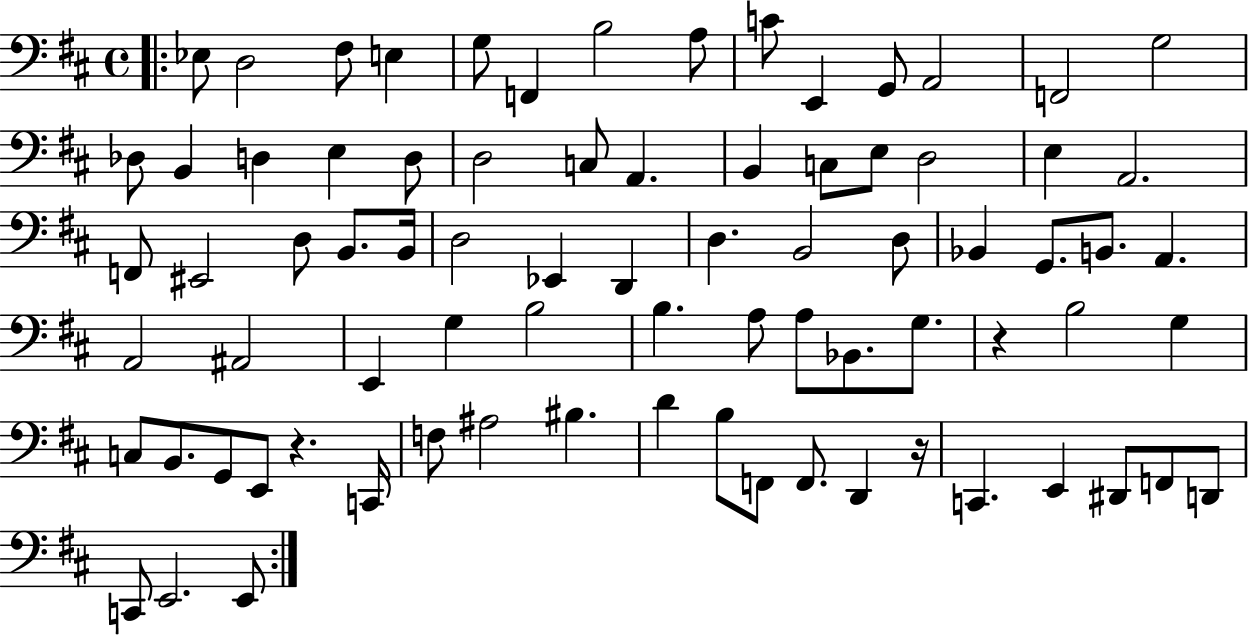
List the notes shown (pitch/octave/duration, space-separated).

Eb3/e D3/h F#3/e E3/q G3/e F2/q B3/h A3/e C4/e E2/q G2/e A2/h F2/h G3/h Db3/e B2/q D3/q E3/q D3/e D3/h C3/e A2/q. B2/q C3/e E3/e D3/h E3/q A2/h. F2/e E#2/h D3/e B2/e. B2/s D3/h Eb2/q D2/q D3/q. B2/h D3/e Bb2/q G2/e. B2/e. A2/q. A2/h A#2/h E2/q G3/q B3/h B3/q. A3/e A3/e Bb2/e. G3/e. R/q B3/h G3/q C3/e B2/e. G2/e E2/e R/q. C2/s F3/e A#3/h B#3/q. D4/q B3/e F2/e F2/e. D2/q R/s C2/q. E2/q D#2/e F2/e D2/e C2/e E2/h. E2/e